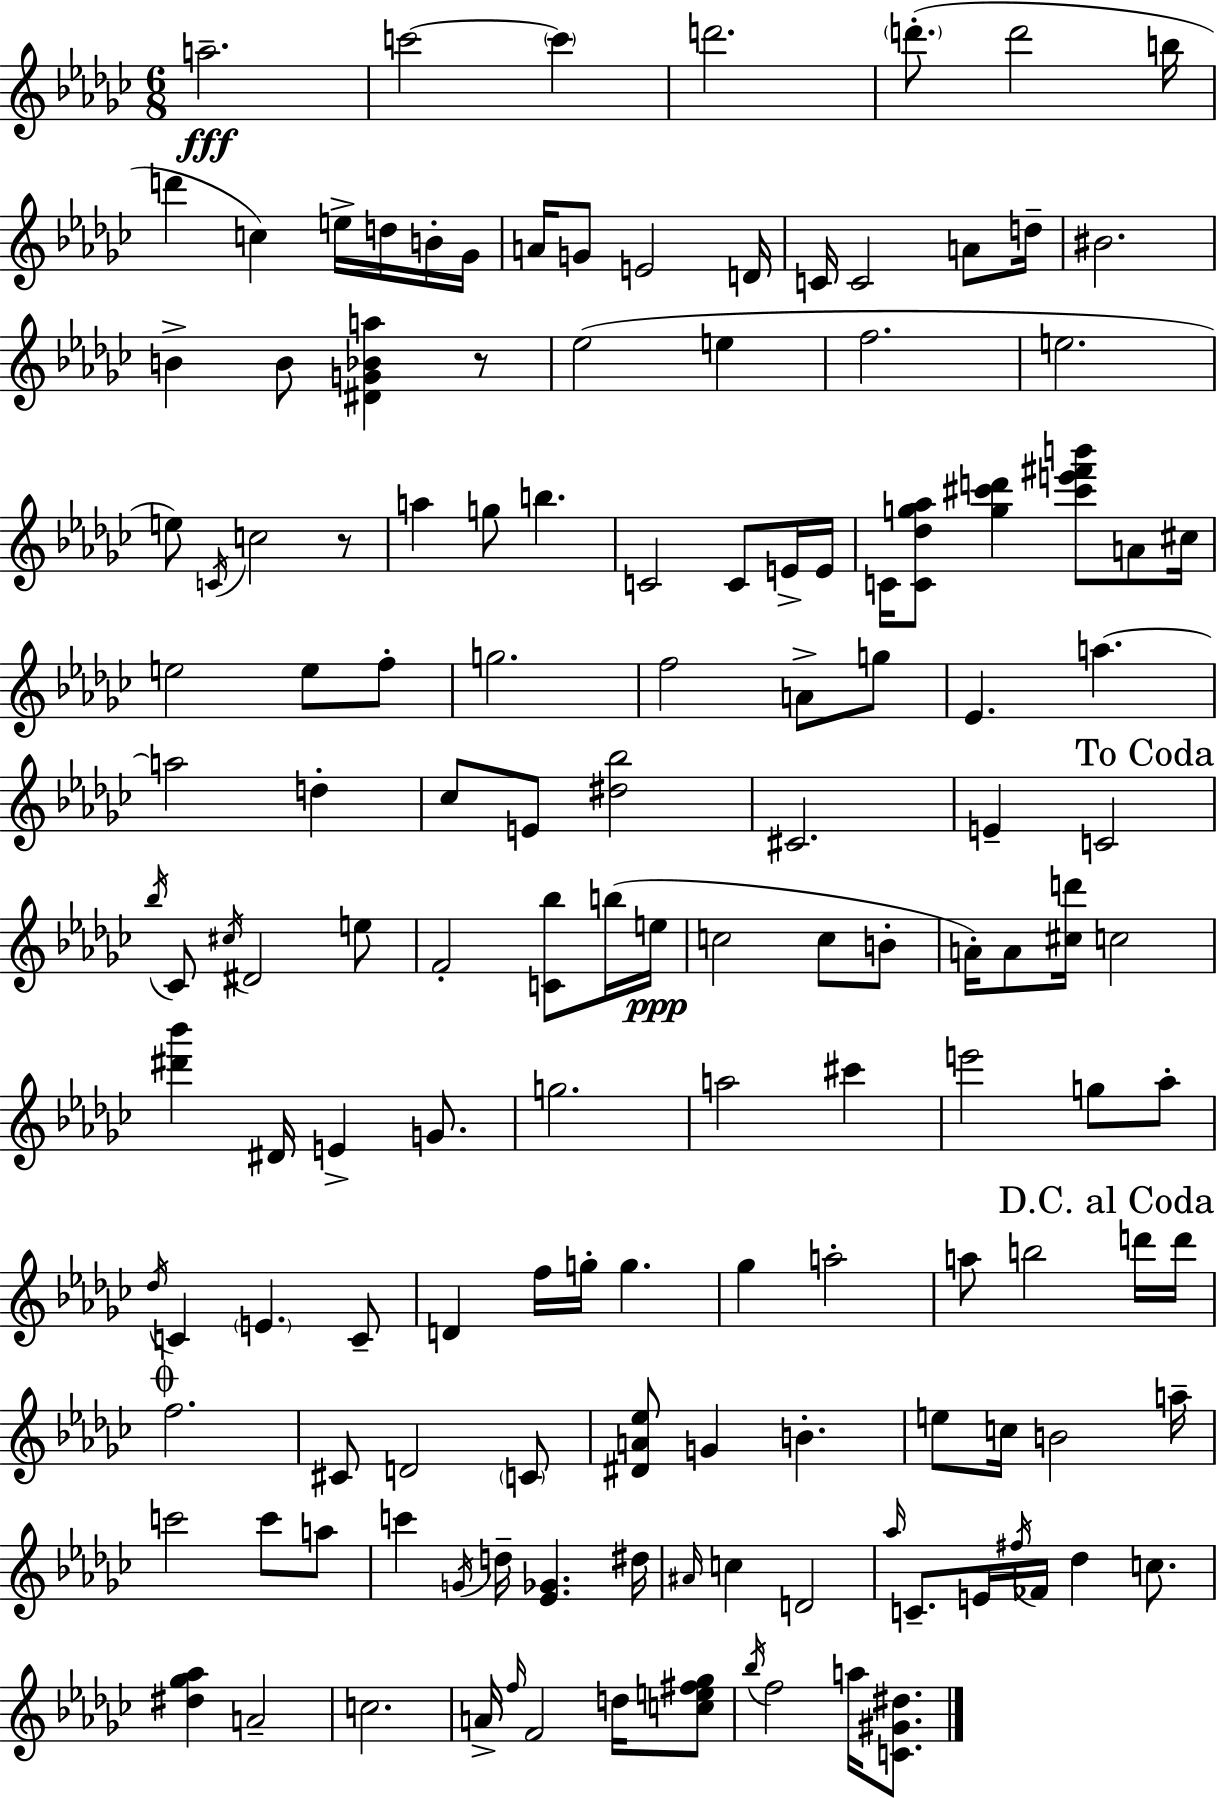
{
  \clef treble
  \numericTimeSignature
  \time 6/8
  \key ees \minor
  a''2.--\fff | c'''2~ \parenthesize c'''4 | d'''2. | \parenthesize d'''8.-.( d'''2 b''16 | \break d'''4 c''4) e''16-> d''16 b'16-. ges'16 | a'16 g'8 e'2 d'16 | c'16 c'2 a'8 d''16-- | bis'2. | \break b'4-> b'8 <dis' g' bes' a''>4 r8 | ees''2( e''4 | f''2. | e''2. | \break e''8) \acciaccatura { c'16 } c''2 r8 | a''4 g''8 b''4. | c'2 c'8 e'16-> e'16 | c'16 <c' des'' g'' aes''>8 <g'' cis''' d'''>4 <cis''' e''' fis''' b'''>8 a'8 cis''16 | \break e''2 e''8 f''8-. | g''2. | f''2 a'8-> g''8 | ees'4. a''4.~ | \break a''2 d''4-. | ces''8 e'8 <dis'' bes''>2 | cis'2. | e'4-- c'2 | \break \once \override Score.RehearsalMark.break-visibility = #begin-of-line-invisible \once \override Score.RehearsalMark.self-alignment-X = #RIGHT \mark "To Coda" \acciaccatura { bes''16 } ces'8 \acciaccatura { cis''16 } dis'2 e''8 | f'2-. <c' bes''>8 b''16( e''16\ppp | c''2 c''8 b'8-. | a'16-.) a'8 <cis'' d'''>16 c''2 | \break <dis''' bes'''>4 dis'16 e'4-> g'8. | g''2. | a''2 cis'''4 | e'''2 g''8 aes''8-. | \break \acciaccatura { des''16 } c'4 \parenthesize e'4. c'8-- | d'4 f''16 g''16-. g''4. | ges''4 a''2-. | a''8 b''2 d'''16 d'''16 | \break \once \override Score.RehearsalMark.break-visibility = #begin-of-line-invisible \once \override Score.RehearsalMark.self-alignment-X = #RIGHT \mark "D.C. al Coda" <>^\markup { \musicglyph "scripts.coda" } f''2. | cis'8 d'2 \parenthesize c'8 | <dis' a' ees''>8 g'4 b'4.-. | e''8 c''16 b'2 a''16-- | \break c'''2 c'''8 a''8 | c'''4 \acciaccatura { g'16 } d''16-- <ees' ges'>4. dis''16 | \grace { ais'16 } c''4 d'2 | \grace { aes''16 } c'8.-- e'16 \acciaccatura { fis''16 } fes'16 des''4 c''8. | \break <dis'' ges'' aes''>4 a'2-- | c''2. | a'16-> \grace { f''16 } f'2 d''16 <c'' e'' fis'' ges''>8 | \acciaccatura { bes''16 } f''2 a''16 <c' gis' dis''>8. | \break \bar "|."
}